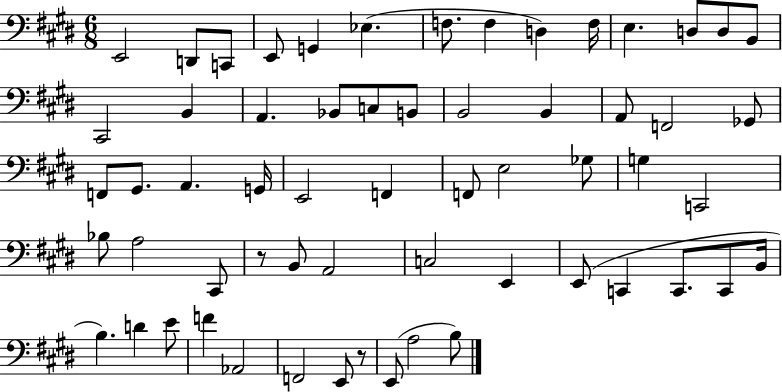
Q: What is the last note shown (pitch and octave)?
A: B3